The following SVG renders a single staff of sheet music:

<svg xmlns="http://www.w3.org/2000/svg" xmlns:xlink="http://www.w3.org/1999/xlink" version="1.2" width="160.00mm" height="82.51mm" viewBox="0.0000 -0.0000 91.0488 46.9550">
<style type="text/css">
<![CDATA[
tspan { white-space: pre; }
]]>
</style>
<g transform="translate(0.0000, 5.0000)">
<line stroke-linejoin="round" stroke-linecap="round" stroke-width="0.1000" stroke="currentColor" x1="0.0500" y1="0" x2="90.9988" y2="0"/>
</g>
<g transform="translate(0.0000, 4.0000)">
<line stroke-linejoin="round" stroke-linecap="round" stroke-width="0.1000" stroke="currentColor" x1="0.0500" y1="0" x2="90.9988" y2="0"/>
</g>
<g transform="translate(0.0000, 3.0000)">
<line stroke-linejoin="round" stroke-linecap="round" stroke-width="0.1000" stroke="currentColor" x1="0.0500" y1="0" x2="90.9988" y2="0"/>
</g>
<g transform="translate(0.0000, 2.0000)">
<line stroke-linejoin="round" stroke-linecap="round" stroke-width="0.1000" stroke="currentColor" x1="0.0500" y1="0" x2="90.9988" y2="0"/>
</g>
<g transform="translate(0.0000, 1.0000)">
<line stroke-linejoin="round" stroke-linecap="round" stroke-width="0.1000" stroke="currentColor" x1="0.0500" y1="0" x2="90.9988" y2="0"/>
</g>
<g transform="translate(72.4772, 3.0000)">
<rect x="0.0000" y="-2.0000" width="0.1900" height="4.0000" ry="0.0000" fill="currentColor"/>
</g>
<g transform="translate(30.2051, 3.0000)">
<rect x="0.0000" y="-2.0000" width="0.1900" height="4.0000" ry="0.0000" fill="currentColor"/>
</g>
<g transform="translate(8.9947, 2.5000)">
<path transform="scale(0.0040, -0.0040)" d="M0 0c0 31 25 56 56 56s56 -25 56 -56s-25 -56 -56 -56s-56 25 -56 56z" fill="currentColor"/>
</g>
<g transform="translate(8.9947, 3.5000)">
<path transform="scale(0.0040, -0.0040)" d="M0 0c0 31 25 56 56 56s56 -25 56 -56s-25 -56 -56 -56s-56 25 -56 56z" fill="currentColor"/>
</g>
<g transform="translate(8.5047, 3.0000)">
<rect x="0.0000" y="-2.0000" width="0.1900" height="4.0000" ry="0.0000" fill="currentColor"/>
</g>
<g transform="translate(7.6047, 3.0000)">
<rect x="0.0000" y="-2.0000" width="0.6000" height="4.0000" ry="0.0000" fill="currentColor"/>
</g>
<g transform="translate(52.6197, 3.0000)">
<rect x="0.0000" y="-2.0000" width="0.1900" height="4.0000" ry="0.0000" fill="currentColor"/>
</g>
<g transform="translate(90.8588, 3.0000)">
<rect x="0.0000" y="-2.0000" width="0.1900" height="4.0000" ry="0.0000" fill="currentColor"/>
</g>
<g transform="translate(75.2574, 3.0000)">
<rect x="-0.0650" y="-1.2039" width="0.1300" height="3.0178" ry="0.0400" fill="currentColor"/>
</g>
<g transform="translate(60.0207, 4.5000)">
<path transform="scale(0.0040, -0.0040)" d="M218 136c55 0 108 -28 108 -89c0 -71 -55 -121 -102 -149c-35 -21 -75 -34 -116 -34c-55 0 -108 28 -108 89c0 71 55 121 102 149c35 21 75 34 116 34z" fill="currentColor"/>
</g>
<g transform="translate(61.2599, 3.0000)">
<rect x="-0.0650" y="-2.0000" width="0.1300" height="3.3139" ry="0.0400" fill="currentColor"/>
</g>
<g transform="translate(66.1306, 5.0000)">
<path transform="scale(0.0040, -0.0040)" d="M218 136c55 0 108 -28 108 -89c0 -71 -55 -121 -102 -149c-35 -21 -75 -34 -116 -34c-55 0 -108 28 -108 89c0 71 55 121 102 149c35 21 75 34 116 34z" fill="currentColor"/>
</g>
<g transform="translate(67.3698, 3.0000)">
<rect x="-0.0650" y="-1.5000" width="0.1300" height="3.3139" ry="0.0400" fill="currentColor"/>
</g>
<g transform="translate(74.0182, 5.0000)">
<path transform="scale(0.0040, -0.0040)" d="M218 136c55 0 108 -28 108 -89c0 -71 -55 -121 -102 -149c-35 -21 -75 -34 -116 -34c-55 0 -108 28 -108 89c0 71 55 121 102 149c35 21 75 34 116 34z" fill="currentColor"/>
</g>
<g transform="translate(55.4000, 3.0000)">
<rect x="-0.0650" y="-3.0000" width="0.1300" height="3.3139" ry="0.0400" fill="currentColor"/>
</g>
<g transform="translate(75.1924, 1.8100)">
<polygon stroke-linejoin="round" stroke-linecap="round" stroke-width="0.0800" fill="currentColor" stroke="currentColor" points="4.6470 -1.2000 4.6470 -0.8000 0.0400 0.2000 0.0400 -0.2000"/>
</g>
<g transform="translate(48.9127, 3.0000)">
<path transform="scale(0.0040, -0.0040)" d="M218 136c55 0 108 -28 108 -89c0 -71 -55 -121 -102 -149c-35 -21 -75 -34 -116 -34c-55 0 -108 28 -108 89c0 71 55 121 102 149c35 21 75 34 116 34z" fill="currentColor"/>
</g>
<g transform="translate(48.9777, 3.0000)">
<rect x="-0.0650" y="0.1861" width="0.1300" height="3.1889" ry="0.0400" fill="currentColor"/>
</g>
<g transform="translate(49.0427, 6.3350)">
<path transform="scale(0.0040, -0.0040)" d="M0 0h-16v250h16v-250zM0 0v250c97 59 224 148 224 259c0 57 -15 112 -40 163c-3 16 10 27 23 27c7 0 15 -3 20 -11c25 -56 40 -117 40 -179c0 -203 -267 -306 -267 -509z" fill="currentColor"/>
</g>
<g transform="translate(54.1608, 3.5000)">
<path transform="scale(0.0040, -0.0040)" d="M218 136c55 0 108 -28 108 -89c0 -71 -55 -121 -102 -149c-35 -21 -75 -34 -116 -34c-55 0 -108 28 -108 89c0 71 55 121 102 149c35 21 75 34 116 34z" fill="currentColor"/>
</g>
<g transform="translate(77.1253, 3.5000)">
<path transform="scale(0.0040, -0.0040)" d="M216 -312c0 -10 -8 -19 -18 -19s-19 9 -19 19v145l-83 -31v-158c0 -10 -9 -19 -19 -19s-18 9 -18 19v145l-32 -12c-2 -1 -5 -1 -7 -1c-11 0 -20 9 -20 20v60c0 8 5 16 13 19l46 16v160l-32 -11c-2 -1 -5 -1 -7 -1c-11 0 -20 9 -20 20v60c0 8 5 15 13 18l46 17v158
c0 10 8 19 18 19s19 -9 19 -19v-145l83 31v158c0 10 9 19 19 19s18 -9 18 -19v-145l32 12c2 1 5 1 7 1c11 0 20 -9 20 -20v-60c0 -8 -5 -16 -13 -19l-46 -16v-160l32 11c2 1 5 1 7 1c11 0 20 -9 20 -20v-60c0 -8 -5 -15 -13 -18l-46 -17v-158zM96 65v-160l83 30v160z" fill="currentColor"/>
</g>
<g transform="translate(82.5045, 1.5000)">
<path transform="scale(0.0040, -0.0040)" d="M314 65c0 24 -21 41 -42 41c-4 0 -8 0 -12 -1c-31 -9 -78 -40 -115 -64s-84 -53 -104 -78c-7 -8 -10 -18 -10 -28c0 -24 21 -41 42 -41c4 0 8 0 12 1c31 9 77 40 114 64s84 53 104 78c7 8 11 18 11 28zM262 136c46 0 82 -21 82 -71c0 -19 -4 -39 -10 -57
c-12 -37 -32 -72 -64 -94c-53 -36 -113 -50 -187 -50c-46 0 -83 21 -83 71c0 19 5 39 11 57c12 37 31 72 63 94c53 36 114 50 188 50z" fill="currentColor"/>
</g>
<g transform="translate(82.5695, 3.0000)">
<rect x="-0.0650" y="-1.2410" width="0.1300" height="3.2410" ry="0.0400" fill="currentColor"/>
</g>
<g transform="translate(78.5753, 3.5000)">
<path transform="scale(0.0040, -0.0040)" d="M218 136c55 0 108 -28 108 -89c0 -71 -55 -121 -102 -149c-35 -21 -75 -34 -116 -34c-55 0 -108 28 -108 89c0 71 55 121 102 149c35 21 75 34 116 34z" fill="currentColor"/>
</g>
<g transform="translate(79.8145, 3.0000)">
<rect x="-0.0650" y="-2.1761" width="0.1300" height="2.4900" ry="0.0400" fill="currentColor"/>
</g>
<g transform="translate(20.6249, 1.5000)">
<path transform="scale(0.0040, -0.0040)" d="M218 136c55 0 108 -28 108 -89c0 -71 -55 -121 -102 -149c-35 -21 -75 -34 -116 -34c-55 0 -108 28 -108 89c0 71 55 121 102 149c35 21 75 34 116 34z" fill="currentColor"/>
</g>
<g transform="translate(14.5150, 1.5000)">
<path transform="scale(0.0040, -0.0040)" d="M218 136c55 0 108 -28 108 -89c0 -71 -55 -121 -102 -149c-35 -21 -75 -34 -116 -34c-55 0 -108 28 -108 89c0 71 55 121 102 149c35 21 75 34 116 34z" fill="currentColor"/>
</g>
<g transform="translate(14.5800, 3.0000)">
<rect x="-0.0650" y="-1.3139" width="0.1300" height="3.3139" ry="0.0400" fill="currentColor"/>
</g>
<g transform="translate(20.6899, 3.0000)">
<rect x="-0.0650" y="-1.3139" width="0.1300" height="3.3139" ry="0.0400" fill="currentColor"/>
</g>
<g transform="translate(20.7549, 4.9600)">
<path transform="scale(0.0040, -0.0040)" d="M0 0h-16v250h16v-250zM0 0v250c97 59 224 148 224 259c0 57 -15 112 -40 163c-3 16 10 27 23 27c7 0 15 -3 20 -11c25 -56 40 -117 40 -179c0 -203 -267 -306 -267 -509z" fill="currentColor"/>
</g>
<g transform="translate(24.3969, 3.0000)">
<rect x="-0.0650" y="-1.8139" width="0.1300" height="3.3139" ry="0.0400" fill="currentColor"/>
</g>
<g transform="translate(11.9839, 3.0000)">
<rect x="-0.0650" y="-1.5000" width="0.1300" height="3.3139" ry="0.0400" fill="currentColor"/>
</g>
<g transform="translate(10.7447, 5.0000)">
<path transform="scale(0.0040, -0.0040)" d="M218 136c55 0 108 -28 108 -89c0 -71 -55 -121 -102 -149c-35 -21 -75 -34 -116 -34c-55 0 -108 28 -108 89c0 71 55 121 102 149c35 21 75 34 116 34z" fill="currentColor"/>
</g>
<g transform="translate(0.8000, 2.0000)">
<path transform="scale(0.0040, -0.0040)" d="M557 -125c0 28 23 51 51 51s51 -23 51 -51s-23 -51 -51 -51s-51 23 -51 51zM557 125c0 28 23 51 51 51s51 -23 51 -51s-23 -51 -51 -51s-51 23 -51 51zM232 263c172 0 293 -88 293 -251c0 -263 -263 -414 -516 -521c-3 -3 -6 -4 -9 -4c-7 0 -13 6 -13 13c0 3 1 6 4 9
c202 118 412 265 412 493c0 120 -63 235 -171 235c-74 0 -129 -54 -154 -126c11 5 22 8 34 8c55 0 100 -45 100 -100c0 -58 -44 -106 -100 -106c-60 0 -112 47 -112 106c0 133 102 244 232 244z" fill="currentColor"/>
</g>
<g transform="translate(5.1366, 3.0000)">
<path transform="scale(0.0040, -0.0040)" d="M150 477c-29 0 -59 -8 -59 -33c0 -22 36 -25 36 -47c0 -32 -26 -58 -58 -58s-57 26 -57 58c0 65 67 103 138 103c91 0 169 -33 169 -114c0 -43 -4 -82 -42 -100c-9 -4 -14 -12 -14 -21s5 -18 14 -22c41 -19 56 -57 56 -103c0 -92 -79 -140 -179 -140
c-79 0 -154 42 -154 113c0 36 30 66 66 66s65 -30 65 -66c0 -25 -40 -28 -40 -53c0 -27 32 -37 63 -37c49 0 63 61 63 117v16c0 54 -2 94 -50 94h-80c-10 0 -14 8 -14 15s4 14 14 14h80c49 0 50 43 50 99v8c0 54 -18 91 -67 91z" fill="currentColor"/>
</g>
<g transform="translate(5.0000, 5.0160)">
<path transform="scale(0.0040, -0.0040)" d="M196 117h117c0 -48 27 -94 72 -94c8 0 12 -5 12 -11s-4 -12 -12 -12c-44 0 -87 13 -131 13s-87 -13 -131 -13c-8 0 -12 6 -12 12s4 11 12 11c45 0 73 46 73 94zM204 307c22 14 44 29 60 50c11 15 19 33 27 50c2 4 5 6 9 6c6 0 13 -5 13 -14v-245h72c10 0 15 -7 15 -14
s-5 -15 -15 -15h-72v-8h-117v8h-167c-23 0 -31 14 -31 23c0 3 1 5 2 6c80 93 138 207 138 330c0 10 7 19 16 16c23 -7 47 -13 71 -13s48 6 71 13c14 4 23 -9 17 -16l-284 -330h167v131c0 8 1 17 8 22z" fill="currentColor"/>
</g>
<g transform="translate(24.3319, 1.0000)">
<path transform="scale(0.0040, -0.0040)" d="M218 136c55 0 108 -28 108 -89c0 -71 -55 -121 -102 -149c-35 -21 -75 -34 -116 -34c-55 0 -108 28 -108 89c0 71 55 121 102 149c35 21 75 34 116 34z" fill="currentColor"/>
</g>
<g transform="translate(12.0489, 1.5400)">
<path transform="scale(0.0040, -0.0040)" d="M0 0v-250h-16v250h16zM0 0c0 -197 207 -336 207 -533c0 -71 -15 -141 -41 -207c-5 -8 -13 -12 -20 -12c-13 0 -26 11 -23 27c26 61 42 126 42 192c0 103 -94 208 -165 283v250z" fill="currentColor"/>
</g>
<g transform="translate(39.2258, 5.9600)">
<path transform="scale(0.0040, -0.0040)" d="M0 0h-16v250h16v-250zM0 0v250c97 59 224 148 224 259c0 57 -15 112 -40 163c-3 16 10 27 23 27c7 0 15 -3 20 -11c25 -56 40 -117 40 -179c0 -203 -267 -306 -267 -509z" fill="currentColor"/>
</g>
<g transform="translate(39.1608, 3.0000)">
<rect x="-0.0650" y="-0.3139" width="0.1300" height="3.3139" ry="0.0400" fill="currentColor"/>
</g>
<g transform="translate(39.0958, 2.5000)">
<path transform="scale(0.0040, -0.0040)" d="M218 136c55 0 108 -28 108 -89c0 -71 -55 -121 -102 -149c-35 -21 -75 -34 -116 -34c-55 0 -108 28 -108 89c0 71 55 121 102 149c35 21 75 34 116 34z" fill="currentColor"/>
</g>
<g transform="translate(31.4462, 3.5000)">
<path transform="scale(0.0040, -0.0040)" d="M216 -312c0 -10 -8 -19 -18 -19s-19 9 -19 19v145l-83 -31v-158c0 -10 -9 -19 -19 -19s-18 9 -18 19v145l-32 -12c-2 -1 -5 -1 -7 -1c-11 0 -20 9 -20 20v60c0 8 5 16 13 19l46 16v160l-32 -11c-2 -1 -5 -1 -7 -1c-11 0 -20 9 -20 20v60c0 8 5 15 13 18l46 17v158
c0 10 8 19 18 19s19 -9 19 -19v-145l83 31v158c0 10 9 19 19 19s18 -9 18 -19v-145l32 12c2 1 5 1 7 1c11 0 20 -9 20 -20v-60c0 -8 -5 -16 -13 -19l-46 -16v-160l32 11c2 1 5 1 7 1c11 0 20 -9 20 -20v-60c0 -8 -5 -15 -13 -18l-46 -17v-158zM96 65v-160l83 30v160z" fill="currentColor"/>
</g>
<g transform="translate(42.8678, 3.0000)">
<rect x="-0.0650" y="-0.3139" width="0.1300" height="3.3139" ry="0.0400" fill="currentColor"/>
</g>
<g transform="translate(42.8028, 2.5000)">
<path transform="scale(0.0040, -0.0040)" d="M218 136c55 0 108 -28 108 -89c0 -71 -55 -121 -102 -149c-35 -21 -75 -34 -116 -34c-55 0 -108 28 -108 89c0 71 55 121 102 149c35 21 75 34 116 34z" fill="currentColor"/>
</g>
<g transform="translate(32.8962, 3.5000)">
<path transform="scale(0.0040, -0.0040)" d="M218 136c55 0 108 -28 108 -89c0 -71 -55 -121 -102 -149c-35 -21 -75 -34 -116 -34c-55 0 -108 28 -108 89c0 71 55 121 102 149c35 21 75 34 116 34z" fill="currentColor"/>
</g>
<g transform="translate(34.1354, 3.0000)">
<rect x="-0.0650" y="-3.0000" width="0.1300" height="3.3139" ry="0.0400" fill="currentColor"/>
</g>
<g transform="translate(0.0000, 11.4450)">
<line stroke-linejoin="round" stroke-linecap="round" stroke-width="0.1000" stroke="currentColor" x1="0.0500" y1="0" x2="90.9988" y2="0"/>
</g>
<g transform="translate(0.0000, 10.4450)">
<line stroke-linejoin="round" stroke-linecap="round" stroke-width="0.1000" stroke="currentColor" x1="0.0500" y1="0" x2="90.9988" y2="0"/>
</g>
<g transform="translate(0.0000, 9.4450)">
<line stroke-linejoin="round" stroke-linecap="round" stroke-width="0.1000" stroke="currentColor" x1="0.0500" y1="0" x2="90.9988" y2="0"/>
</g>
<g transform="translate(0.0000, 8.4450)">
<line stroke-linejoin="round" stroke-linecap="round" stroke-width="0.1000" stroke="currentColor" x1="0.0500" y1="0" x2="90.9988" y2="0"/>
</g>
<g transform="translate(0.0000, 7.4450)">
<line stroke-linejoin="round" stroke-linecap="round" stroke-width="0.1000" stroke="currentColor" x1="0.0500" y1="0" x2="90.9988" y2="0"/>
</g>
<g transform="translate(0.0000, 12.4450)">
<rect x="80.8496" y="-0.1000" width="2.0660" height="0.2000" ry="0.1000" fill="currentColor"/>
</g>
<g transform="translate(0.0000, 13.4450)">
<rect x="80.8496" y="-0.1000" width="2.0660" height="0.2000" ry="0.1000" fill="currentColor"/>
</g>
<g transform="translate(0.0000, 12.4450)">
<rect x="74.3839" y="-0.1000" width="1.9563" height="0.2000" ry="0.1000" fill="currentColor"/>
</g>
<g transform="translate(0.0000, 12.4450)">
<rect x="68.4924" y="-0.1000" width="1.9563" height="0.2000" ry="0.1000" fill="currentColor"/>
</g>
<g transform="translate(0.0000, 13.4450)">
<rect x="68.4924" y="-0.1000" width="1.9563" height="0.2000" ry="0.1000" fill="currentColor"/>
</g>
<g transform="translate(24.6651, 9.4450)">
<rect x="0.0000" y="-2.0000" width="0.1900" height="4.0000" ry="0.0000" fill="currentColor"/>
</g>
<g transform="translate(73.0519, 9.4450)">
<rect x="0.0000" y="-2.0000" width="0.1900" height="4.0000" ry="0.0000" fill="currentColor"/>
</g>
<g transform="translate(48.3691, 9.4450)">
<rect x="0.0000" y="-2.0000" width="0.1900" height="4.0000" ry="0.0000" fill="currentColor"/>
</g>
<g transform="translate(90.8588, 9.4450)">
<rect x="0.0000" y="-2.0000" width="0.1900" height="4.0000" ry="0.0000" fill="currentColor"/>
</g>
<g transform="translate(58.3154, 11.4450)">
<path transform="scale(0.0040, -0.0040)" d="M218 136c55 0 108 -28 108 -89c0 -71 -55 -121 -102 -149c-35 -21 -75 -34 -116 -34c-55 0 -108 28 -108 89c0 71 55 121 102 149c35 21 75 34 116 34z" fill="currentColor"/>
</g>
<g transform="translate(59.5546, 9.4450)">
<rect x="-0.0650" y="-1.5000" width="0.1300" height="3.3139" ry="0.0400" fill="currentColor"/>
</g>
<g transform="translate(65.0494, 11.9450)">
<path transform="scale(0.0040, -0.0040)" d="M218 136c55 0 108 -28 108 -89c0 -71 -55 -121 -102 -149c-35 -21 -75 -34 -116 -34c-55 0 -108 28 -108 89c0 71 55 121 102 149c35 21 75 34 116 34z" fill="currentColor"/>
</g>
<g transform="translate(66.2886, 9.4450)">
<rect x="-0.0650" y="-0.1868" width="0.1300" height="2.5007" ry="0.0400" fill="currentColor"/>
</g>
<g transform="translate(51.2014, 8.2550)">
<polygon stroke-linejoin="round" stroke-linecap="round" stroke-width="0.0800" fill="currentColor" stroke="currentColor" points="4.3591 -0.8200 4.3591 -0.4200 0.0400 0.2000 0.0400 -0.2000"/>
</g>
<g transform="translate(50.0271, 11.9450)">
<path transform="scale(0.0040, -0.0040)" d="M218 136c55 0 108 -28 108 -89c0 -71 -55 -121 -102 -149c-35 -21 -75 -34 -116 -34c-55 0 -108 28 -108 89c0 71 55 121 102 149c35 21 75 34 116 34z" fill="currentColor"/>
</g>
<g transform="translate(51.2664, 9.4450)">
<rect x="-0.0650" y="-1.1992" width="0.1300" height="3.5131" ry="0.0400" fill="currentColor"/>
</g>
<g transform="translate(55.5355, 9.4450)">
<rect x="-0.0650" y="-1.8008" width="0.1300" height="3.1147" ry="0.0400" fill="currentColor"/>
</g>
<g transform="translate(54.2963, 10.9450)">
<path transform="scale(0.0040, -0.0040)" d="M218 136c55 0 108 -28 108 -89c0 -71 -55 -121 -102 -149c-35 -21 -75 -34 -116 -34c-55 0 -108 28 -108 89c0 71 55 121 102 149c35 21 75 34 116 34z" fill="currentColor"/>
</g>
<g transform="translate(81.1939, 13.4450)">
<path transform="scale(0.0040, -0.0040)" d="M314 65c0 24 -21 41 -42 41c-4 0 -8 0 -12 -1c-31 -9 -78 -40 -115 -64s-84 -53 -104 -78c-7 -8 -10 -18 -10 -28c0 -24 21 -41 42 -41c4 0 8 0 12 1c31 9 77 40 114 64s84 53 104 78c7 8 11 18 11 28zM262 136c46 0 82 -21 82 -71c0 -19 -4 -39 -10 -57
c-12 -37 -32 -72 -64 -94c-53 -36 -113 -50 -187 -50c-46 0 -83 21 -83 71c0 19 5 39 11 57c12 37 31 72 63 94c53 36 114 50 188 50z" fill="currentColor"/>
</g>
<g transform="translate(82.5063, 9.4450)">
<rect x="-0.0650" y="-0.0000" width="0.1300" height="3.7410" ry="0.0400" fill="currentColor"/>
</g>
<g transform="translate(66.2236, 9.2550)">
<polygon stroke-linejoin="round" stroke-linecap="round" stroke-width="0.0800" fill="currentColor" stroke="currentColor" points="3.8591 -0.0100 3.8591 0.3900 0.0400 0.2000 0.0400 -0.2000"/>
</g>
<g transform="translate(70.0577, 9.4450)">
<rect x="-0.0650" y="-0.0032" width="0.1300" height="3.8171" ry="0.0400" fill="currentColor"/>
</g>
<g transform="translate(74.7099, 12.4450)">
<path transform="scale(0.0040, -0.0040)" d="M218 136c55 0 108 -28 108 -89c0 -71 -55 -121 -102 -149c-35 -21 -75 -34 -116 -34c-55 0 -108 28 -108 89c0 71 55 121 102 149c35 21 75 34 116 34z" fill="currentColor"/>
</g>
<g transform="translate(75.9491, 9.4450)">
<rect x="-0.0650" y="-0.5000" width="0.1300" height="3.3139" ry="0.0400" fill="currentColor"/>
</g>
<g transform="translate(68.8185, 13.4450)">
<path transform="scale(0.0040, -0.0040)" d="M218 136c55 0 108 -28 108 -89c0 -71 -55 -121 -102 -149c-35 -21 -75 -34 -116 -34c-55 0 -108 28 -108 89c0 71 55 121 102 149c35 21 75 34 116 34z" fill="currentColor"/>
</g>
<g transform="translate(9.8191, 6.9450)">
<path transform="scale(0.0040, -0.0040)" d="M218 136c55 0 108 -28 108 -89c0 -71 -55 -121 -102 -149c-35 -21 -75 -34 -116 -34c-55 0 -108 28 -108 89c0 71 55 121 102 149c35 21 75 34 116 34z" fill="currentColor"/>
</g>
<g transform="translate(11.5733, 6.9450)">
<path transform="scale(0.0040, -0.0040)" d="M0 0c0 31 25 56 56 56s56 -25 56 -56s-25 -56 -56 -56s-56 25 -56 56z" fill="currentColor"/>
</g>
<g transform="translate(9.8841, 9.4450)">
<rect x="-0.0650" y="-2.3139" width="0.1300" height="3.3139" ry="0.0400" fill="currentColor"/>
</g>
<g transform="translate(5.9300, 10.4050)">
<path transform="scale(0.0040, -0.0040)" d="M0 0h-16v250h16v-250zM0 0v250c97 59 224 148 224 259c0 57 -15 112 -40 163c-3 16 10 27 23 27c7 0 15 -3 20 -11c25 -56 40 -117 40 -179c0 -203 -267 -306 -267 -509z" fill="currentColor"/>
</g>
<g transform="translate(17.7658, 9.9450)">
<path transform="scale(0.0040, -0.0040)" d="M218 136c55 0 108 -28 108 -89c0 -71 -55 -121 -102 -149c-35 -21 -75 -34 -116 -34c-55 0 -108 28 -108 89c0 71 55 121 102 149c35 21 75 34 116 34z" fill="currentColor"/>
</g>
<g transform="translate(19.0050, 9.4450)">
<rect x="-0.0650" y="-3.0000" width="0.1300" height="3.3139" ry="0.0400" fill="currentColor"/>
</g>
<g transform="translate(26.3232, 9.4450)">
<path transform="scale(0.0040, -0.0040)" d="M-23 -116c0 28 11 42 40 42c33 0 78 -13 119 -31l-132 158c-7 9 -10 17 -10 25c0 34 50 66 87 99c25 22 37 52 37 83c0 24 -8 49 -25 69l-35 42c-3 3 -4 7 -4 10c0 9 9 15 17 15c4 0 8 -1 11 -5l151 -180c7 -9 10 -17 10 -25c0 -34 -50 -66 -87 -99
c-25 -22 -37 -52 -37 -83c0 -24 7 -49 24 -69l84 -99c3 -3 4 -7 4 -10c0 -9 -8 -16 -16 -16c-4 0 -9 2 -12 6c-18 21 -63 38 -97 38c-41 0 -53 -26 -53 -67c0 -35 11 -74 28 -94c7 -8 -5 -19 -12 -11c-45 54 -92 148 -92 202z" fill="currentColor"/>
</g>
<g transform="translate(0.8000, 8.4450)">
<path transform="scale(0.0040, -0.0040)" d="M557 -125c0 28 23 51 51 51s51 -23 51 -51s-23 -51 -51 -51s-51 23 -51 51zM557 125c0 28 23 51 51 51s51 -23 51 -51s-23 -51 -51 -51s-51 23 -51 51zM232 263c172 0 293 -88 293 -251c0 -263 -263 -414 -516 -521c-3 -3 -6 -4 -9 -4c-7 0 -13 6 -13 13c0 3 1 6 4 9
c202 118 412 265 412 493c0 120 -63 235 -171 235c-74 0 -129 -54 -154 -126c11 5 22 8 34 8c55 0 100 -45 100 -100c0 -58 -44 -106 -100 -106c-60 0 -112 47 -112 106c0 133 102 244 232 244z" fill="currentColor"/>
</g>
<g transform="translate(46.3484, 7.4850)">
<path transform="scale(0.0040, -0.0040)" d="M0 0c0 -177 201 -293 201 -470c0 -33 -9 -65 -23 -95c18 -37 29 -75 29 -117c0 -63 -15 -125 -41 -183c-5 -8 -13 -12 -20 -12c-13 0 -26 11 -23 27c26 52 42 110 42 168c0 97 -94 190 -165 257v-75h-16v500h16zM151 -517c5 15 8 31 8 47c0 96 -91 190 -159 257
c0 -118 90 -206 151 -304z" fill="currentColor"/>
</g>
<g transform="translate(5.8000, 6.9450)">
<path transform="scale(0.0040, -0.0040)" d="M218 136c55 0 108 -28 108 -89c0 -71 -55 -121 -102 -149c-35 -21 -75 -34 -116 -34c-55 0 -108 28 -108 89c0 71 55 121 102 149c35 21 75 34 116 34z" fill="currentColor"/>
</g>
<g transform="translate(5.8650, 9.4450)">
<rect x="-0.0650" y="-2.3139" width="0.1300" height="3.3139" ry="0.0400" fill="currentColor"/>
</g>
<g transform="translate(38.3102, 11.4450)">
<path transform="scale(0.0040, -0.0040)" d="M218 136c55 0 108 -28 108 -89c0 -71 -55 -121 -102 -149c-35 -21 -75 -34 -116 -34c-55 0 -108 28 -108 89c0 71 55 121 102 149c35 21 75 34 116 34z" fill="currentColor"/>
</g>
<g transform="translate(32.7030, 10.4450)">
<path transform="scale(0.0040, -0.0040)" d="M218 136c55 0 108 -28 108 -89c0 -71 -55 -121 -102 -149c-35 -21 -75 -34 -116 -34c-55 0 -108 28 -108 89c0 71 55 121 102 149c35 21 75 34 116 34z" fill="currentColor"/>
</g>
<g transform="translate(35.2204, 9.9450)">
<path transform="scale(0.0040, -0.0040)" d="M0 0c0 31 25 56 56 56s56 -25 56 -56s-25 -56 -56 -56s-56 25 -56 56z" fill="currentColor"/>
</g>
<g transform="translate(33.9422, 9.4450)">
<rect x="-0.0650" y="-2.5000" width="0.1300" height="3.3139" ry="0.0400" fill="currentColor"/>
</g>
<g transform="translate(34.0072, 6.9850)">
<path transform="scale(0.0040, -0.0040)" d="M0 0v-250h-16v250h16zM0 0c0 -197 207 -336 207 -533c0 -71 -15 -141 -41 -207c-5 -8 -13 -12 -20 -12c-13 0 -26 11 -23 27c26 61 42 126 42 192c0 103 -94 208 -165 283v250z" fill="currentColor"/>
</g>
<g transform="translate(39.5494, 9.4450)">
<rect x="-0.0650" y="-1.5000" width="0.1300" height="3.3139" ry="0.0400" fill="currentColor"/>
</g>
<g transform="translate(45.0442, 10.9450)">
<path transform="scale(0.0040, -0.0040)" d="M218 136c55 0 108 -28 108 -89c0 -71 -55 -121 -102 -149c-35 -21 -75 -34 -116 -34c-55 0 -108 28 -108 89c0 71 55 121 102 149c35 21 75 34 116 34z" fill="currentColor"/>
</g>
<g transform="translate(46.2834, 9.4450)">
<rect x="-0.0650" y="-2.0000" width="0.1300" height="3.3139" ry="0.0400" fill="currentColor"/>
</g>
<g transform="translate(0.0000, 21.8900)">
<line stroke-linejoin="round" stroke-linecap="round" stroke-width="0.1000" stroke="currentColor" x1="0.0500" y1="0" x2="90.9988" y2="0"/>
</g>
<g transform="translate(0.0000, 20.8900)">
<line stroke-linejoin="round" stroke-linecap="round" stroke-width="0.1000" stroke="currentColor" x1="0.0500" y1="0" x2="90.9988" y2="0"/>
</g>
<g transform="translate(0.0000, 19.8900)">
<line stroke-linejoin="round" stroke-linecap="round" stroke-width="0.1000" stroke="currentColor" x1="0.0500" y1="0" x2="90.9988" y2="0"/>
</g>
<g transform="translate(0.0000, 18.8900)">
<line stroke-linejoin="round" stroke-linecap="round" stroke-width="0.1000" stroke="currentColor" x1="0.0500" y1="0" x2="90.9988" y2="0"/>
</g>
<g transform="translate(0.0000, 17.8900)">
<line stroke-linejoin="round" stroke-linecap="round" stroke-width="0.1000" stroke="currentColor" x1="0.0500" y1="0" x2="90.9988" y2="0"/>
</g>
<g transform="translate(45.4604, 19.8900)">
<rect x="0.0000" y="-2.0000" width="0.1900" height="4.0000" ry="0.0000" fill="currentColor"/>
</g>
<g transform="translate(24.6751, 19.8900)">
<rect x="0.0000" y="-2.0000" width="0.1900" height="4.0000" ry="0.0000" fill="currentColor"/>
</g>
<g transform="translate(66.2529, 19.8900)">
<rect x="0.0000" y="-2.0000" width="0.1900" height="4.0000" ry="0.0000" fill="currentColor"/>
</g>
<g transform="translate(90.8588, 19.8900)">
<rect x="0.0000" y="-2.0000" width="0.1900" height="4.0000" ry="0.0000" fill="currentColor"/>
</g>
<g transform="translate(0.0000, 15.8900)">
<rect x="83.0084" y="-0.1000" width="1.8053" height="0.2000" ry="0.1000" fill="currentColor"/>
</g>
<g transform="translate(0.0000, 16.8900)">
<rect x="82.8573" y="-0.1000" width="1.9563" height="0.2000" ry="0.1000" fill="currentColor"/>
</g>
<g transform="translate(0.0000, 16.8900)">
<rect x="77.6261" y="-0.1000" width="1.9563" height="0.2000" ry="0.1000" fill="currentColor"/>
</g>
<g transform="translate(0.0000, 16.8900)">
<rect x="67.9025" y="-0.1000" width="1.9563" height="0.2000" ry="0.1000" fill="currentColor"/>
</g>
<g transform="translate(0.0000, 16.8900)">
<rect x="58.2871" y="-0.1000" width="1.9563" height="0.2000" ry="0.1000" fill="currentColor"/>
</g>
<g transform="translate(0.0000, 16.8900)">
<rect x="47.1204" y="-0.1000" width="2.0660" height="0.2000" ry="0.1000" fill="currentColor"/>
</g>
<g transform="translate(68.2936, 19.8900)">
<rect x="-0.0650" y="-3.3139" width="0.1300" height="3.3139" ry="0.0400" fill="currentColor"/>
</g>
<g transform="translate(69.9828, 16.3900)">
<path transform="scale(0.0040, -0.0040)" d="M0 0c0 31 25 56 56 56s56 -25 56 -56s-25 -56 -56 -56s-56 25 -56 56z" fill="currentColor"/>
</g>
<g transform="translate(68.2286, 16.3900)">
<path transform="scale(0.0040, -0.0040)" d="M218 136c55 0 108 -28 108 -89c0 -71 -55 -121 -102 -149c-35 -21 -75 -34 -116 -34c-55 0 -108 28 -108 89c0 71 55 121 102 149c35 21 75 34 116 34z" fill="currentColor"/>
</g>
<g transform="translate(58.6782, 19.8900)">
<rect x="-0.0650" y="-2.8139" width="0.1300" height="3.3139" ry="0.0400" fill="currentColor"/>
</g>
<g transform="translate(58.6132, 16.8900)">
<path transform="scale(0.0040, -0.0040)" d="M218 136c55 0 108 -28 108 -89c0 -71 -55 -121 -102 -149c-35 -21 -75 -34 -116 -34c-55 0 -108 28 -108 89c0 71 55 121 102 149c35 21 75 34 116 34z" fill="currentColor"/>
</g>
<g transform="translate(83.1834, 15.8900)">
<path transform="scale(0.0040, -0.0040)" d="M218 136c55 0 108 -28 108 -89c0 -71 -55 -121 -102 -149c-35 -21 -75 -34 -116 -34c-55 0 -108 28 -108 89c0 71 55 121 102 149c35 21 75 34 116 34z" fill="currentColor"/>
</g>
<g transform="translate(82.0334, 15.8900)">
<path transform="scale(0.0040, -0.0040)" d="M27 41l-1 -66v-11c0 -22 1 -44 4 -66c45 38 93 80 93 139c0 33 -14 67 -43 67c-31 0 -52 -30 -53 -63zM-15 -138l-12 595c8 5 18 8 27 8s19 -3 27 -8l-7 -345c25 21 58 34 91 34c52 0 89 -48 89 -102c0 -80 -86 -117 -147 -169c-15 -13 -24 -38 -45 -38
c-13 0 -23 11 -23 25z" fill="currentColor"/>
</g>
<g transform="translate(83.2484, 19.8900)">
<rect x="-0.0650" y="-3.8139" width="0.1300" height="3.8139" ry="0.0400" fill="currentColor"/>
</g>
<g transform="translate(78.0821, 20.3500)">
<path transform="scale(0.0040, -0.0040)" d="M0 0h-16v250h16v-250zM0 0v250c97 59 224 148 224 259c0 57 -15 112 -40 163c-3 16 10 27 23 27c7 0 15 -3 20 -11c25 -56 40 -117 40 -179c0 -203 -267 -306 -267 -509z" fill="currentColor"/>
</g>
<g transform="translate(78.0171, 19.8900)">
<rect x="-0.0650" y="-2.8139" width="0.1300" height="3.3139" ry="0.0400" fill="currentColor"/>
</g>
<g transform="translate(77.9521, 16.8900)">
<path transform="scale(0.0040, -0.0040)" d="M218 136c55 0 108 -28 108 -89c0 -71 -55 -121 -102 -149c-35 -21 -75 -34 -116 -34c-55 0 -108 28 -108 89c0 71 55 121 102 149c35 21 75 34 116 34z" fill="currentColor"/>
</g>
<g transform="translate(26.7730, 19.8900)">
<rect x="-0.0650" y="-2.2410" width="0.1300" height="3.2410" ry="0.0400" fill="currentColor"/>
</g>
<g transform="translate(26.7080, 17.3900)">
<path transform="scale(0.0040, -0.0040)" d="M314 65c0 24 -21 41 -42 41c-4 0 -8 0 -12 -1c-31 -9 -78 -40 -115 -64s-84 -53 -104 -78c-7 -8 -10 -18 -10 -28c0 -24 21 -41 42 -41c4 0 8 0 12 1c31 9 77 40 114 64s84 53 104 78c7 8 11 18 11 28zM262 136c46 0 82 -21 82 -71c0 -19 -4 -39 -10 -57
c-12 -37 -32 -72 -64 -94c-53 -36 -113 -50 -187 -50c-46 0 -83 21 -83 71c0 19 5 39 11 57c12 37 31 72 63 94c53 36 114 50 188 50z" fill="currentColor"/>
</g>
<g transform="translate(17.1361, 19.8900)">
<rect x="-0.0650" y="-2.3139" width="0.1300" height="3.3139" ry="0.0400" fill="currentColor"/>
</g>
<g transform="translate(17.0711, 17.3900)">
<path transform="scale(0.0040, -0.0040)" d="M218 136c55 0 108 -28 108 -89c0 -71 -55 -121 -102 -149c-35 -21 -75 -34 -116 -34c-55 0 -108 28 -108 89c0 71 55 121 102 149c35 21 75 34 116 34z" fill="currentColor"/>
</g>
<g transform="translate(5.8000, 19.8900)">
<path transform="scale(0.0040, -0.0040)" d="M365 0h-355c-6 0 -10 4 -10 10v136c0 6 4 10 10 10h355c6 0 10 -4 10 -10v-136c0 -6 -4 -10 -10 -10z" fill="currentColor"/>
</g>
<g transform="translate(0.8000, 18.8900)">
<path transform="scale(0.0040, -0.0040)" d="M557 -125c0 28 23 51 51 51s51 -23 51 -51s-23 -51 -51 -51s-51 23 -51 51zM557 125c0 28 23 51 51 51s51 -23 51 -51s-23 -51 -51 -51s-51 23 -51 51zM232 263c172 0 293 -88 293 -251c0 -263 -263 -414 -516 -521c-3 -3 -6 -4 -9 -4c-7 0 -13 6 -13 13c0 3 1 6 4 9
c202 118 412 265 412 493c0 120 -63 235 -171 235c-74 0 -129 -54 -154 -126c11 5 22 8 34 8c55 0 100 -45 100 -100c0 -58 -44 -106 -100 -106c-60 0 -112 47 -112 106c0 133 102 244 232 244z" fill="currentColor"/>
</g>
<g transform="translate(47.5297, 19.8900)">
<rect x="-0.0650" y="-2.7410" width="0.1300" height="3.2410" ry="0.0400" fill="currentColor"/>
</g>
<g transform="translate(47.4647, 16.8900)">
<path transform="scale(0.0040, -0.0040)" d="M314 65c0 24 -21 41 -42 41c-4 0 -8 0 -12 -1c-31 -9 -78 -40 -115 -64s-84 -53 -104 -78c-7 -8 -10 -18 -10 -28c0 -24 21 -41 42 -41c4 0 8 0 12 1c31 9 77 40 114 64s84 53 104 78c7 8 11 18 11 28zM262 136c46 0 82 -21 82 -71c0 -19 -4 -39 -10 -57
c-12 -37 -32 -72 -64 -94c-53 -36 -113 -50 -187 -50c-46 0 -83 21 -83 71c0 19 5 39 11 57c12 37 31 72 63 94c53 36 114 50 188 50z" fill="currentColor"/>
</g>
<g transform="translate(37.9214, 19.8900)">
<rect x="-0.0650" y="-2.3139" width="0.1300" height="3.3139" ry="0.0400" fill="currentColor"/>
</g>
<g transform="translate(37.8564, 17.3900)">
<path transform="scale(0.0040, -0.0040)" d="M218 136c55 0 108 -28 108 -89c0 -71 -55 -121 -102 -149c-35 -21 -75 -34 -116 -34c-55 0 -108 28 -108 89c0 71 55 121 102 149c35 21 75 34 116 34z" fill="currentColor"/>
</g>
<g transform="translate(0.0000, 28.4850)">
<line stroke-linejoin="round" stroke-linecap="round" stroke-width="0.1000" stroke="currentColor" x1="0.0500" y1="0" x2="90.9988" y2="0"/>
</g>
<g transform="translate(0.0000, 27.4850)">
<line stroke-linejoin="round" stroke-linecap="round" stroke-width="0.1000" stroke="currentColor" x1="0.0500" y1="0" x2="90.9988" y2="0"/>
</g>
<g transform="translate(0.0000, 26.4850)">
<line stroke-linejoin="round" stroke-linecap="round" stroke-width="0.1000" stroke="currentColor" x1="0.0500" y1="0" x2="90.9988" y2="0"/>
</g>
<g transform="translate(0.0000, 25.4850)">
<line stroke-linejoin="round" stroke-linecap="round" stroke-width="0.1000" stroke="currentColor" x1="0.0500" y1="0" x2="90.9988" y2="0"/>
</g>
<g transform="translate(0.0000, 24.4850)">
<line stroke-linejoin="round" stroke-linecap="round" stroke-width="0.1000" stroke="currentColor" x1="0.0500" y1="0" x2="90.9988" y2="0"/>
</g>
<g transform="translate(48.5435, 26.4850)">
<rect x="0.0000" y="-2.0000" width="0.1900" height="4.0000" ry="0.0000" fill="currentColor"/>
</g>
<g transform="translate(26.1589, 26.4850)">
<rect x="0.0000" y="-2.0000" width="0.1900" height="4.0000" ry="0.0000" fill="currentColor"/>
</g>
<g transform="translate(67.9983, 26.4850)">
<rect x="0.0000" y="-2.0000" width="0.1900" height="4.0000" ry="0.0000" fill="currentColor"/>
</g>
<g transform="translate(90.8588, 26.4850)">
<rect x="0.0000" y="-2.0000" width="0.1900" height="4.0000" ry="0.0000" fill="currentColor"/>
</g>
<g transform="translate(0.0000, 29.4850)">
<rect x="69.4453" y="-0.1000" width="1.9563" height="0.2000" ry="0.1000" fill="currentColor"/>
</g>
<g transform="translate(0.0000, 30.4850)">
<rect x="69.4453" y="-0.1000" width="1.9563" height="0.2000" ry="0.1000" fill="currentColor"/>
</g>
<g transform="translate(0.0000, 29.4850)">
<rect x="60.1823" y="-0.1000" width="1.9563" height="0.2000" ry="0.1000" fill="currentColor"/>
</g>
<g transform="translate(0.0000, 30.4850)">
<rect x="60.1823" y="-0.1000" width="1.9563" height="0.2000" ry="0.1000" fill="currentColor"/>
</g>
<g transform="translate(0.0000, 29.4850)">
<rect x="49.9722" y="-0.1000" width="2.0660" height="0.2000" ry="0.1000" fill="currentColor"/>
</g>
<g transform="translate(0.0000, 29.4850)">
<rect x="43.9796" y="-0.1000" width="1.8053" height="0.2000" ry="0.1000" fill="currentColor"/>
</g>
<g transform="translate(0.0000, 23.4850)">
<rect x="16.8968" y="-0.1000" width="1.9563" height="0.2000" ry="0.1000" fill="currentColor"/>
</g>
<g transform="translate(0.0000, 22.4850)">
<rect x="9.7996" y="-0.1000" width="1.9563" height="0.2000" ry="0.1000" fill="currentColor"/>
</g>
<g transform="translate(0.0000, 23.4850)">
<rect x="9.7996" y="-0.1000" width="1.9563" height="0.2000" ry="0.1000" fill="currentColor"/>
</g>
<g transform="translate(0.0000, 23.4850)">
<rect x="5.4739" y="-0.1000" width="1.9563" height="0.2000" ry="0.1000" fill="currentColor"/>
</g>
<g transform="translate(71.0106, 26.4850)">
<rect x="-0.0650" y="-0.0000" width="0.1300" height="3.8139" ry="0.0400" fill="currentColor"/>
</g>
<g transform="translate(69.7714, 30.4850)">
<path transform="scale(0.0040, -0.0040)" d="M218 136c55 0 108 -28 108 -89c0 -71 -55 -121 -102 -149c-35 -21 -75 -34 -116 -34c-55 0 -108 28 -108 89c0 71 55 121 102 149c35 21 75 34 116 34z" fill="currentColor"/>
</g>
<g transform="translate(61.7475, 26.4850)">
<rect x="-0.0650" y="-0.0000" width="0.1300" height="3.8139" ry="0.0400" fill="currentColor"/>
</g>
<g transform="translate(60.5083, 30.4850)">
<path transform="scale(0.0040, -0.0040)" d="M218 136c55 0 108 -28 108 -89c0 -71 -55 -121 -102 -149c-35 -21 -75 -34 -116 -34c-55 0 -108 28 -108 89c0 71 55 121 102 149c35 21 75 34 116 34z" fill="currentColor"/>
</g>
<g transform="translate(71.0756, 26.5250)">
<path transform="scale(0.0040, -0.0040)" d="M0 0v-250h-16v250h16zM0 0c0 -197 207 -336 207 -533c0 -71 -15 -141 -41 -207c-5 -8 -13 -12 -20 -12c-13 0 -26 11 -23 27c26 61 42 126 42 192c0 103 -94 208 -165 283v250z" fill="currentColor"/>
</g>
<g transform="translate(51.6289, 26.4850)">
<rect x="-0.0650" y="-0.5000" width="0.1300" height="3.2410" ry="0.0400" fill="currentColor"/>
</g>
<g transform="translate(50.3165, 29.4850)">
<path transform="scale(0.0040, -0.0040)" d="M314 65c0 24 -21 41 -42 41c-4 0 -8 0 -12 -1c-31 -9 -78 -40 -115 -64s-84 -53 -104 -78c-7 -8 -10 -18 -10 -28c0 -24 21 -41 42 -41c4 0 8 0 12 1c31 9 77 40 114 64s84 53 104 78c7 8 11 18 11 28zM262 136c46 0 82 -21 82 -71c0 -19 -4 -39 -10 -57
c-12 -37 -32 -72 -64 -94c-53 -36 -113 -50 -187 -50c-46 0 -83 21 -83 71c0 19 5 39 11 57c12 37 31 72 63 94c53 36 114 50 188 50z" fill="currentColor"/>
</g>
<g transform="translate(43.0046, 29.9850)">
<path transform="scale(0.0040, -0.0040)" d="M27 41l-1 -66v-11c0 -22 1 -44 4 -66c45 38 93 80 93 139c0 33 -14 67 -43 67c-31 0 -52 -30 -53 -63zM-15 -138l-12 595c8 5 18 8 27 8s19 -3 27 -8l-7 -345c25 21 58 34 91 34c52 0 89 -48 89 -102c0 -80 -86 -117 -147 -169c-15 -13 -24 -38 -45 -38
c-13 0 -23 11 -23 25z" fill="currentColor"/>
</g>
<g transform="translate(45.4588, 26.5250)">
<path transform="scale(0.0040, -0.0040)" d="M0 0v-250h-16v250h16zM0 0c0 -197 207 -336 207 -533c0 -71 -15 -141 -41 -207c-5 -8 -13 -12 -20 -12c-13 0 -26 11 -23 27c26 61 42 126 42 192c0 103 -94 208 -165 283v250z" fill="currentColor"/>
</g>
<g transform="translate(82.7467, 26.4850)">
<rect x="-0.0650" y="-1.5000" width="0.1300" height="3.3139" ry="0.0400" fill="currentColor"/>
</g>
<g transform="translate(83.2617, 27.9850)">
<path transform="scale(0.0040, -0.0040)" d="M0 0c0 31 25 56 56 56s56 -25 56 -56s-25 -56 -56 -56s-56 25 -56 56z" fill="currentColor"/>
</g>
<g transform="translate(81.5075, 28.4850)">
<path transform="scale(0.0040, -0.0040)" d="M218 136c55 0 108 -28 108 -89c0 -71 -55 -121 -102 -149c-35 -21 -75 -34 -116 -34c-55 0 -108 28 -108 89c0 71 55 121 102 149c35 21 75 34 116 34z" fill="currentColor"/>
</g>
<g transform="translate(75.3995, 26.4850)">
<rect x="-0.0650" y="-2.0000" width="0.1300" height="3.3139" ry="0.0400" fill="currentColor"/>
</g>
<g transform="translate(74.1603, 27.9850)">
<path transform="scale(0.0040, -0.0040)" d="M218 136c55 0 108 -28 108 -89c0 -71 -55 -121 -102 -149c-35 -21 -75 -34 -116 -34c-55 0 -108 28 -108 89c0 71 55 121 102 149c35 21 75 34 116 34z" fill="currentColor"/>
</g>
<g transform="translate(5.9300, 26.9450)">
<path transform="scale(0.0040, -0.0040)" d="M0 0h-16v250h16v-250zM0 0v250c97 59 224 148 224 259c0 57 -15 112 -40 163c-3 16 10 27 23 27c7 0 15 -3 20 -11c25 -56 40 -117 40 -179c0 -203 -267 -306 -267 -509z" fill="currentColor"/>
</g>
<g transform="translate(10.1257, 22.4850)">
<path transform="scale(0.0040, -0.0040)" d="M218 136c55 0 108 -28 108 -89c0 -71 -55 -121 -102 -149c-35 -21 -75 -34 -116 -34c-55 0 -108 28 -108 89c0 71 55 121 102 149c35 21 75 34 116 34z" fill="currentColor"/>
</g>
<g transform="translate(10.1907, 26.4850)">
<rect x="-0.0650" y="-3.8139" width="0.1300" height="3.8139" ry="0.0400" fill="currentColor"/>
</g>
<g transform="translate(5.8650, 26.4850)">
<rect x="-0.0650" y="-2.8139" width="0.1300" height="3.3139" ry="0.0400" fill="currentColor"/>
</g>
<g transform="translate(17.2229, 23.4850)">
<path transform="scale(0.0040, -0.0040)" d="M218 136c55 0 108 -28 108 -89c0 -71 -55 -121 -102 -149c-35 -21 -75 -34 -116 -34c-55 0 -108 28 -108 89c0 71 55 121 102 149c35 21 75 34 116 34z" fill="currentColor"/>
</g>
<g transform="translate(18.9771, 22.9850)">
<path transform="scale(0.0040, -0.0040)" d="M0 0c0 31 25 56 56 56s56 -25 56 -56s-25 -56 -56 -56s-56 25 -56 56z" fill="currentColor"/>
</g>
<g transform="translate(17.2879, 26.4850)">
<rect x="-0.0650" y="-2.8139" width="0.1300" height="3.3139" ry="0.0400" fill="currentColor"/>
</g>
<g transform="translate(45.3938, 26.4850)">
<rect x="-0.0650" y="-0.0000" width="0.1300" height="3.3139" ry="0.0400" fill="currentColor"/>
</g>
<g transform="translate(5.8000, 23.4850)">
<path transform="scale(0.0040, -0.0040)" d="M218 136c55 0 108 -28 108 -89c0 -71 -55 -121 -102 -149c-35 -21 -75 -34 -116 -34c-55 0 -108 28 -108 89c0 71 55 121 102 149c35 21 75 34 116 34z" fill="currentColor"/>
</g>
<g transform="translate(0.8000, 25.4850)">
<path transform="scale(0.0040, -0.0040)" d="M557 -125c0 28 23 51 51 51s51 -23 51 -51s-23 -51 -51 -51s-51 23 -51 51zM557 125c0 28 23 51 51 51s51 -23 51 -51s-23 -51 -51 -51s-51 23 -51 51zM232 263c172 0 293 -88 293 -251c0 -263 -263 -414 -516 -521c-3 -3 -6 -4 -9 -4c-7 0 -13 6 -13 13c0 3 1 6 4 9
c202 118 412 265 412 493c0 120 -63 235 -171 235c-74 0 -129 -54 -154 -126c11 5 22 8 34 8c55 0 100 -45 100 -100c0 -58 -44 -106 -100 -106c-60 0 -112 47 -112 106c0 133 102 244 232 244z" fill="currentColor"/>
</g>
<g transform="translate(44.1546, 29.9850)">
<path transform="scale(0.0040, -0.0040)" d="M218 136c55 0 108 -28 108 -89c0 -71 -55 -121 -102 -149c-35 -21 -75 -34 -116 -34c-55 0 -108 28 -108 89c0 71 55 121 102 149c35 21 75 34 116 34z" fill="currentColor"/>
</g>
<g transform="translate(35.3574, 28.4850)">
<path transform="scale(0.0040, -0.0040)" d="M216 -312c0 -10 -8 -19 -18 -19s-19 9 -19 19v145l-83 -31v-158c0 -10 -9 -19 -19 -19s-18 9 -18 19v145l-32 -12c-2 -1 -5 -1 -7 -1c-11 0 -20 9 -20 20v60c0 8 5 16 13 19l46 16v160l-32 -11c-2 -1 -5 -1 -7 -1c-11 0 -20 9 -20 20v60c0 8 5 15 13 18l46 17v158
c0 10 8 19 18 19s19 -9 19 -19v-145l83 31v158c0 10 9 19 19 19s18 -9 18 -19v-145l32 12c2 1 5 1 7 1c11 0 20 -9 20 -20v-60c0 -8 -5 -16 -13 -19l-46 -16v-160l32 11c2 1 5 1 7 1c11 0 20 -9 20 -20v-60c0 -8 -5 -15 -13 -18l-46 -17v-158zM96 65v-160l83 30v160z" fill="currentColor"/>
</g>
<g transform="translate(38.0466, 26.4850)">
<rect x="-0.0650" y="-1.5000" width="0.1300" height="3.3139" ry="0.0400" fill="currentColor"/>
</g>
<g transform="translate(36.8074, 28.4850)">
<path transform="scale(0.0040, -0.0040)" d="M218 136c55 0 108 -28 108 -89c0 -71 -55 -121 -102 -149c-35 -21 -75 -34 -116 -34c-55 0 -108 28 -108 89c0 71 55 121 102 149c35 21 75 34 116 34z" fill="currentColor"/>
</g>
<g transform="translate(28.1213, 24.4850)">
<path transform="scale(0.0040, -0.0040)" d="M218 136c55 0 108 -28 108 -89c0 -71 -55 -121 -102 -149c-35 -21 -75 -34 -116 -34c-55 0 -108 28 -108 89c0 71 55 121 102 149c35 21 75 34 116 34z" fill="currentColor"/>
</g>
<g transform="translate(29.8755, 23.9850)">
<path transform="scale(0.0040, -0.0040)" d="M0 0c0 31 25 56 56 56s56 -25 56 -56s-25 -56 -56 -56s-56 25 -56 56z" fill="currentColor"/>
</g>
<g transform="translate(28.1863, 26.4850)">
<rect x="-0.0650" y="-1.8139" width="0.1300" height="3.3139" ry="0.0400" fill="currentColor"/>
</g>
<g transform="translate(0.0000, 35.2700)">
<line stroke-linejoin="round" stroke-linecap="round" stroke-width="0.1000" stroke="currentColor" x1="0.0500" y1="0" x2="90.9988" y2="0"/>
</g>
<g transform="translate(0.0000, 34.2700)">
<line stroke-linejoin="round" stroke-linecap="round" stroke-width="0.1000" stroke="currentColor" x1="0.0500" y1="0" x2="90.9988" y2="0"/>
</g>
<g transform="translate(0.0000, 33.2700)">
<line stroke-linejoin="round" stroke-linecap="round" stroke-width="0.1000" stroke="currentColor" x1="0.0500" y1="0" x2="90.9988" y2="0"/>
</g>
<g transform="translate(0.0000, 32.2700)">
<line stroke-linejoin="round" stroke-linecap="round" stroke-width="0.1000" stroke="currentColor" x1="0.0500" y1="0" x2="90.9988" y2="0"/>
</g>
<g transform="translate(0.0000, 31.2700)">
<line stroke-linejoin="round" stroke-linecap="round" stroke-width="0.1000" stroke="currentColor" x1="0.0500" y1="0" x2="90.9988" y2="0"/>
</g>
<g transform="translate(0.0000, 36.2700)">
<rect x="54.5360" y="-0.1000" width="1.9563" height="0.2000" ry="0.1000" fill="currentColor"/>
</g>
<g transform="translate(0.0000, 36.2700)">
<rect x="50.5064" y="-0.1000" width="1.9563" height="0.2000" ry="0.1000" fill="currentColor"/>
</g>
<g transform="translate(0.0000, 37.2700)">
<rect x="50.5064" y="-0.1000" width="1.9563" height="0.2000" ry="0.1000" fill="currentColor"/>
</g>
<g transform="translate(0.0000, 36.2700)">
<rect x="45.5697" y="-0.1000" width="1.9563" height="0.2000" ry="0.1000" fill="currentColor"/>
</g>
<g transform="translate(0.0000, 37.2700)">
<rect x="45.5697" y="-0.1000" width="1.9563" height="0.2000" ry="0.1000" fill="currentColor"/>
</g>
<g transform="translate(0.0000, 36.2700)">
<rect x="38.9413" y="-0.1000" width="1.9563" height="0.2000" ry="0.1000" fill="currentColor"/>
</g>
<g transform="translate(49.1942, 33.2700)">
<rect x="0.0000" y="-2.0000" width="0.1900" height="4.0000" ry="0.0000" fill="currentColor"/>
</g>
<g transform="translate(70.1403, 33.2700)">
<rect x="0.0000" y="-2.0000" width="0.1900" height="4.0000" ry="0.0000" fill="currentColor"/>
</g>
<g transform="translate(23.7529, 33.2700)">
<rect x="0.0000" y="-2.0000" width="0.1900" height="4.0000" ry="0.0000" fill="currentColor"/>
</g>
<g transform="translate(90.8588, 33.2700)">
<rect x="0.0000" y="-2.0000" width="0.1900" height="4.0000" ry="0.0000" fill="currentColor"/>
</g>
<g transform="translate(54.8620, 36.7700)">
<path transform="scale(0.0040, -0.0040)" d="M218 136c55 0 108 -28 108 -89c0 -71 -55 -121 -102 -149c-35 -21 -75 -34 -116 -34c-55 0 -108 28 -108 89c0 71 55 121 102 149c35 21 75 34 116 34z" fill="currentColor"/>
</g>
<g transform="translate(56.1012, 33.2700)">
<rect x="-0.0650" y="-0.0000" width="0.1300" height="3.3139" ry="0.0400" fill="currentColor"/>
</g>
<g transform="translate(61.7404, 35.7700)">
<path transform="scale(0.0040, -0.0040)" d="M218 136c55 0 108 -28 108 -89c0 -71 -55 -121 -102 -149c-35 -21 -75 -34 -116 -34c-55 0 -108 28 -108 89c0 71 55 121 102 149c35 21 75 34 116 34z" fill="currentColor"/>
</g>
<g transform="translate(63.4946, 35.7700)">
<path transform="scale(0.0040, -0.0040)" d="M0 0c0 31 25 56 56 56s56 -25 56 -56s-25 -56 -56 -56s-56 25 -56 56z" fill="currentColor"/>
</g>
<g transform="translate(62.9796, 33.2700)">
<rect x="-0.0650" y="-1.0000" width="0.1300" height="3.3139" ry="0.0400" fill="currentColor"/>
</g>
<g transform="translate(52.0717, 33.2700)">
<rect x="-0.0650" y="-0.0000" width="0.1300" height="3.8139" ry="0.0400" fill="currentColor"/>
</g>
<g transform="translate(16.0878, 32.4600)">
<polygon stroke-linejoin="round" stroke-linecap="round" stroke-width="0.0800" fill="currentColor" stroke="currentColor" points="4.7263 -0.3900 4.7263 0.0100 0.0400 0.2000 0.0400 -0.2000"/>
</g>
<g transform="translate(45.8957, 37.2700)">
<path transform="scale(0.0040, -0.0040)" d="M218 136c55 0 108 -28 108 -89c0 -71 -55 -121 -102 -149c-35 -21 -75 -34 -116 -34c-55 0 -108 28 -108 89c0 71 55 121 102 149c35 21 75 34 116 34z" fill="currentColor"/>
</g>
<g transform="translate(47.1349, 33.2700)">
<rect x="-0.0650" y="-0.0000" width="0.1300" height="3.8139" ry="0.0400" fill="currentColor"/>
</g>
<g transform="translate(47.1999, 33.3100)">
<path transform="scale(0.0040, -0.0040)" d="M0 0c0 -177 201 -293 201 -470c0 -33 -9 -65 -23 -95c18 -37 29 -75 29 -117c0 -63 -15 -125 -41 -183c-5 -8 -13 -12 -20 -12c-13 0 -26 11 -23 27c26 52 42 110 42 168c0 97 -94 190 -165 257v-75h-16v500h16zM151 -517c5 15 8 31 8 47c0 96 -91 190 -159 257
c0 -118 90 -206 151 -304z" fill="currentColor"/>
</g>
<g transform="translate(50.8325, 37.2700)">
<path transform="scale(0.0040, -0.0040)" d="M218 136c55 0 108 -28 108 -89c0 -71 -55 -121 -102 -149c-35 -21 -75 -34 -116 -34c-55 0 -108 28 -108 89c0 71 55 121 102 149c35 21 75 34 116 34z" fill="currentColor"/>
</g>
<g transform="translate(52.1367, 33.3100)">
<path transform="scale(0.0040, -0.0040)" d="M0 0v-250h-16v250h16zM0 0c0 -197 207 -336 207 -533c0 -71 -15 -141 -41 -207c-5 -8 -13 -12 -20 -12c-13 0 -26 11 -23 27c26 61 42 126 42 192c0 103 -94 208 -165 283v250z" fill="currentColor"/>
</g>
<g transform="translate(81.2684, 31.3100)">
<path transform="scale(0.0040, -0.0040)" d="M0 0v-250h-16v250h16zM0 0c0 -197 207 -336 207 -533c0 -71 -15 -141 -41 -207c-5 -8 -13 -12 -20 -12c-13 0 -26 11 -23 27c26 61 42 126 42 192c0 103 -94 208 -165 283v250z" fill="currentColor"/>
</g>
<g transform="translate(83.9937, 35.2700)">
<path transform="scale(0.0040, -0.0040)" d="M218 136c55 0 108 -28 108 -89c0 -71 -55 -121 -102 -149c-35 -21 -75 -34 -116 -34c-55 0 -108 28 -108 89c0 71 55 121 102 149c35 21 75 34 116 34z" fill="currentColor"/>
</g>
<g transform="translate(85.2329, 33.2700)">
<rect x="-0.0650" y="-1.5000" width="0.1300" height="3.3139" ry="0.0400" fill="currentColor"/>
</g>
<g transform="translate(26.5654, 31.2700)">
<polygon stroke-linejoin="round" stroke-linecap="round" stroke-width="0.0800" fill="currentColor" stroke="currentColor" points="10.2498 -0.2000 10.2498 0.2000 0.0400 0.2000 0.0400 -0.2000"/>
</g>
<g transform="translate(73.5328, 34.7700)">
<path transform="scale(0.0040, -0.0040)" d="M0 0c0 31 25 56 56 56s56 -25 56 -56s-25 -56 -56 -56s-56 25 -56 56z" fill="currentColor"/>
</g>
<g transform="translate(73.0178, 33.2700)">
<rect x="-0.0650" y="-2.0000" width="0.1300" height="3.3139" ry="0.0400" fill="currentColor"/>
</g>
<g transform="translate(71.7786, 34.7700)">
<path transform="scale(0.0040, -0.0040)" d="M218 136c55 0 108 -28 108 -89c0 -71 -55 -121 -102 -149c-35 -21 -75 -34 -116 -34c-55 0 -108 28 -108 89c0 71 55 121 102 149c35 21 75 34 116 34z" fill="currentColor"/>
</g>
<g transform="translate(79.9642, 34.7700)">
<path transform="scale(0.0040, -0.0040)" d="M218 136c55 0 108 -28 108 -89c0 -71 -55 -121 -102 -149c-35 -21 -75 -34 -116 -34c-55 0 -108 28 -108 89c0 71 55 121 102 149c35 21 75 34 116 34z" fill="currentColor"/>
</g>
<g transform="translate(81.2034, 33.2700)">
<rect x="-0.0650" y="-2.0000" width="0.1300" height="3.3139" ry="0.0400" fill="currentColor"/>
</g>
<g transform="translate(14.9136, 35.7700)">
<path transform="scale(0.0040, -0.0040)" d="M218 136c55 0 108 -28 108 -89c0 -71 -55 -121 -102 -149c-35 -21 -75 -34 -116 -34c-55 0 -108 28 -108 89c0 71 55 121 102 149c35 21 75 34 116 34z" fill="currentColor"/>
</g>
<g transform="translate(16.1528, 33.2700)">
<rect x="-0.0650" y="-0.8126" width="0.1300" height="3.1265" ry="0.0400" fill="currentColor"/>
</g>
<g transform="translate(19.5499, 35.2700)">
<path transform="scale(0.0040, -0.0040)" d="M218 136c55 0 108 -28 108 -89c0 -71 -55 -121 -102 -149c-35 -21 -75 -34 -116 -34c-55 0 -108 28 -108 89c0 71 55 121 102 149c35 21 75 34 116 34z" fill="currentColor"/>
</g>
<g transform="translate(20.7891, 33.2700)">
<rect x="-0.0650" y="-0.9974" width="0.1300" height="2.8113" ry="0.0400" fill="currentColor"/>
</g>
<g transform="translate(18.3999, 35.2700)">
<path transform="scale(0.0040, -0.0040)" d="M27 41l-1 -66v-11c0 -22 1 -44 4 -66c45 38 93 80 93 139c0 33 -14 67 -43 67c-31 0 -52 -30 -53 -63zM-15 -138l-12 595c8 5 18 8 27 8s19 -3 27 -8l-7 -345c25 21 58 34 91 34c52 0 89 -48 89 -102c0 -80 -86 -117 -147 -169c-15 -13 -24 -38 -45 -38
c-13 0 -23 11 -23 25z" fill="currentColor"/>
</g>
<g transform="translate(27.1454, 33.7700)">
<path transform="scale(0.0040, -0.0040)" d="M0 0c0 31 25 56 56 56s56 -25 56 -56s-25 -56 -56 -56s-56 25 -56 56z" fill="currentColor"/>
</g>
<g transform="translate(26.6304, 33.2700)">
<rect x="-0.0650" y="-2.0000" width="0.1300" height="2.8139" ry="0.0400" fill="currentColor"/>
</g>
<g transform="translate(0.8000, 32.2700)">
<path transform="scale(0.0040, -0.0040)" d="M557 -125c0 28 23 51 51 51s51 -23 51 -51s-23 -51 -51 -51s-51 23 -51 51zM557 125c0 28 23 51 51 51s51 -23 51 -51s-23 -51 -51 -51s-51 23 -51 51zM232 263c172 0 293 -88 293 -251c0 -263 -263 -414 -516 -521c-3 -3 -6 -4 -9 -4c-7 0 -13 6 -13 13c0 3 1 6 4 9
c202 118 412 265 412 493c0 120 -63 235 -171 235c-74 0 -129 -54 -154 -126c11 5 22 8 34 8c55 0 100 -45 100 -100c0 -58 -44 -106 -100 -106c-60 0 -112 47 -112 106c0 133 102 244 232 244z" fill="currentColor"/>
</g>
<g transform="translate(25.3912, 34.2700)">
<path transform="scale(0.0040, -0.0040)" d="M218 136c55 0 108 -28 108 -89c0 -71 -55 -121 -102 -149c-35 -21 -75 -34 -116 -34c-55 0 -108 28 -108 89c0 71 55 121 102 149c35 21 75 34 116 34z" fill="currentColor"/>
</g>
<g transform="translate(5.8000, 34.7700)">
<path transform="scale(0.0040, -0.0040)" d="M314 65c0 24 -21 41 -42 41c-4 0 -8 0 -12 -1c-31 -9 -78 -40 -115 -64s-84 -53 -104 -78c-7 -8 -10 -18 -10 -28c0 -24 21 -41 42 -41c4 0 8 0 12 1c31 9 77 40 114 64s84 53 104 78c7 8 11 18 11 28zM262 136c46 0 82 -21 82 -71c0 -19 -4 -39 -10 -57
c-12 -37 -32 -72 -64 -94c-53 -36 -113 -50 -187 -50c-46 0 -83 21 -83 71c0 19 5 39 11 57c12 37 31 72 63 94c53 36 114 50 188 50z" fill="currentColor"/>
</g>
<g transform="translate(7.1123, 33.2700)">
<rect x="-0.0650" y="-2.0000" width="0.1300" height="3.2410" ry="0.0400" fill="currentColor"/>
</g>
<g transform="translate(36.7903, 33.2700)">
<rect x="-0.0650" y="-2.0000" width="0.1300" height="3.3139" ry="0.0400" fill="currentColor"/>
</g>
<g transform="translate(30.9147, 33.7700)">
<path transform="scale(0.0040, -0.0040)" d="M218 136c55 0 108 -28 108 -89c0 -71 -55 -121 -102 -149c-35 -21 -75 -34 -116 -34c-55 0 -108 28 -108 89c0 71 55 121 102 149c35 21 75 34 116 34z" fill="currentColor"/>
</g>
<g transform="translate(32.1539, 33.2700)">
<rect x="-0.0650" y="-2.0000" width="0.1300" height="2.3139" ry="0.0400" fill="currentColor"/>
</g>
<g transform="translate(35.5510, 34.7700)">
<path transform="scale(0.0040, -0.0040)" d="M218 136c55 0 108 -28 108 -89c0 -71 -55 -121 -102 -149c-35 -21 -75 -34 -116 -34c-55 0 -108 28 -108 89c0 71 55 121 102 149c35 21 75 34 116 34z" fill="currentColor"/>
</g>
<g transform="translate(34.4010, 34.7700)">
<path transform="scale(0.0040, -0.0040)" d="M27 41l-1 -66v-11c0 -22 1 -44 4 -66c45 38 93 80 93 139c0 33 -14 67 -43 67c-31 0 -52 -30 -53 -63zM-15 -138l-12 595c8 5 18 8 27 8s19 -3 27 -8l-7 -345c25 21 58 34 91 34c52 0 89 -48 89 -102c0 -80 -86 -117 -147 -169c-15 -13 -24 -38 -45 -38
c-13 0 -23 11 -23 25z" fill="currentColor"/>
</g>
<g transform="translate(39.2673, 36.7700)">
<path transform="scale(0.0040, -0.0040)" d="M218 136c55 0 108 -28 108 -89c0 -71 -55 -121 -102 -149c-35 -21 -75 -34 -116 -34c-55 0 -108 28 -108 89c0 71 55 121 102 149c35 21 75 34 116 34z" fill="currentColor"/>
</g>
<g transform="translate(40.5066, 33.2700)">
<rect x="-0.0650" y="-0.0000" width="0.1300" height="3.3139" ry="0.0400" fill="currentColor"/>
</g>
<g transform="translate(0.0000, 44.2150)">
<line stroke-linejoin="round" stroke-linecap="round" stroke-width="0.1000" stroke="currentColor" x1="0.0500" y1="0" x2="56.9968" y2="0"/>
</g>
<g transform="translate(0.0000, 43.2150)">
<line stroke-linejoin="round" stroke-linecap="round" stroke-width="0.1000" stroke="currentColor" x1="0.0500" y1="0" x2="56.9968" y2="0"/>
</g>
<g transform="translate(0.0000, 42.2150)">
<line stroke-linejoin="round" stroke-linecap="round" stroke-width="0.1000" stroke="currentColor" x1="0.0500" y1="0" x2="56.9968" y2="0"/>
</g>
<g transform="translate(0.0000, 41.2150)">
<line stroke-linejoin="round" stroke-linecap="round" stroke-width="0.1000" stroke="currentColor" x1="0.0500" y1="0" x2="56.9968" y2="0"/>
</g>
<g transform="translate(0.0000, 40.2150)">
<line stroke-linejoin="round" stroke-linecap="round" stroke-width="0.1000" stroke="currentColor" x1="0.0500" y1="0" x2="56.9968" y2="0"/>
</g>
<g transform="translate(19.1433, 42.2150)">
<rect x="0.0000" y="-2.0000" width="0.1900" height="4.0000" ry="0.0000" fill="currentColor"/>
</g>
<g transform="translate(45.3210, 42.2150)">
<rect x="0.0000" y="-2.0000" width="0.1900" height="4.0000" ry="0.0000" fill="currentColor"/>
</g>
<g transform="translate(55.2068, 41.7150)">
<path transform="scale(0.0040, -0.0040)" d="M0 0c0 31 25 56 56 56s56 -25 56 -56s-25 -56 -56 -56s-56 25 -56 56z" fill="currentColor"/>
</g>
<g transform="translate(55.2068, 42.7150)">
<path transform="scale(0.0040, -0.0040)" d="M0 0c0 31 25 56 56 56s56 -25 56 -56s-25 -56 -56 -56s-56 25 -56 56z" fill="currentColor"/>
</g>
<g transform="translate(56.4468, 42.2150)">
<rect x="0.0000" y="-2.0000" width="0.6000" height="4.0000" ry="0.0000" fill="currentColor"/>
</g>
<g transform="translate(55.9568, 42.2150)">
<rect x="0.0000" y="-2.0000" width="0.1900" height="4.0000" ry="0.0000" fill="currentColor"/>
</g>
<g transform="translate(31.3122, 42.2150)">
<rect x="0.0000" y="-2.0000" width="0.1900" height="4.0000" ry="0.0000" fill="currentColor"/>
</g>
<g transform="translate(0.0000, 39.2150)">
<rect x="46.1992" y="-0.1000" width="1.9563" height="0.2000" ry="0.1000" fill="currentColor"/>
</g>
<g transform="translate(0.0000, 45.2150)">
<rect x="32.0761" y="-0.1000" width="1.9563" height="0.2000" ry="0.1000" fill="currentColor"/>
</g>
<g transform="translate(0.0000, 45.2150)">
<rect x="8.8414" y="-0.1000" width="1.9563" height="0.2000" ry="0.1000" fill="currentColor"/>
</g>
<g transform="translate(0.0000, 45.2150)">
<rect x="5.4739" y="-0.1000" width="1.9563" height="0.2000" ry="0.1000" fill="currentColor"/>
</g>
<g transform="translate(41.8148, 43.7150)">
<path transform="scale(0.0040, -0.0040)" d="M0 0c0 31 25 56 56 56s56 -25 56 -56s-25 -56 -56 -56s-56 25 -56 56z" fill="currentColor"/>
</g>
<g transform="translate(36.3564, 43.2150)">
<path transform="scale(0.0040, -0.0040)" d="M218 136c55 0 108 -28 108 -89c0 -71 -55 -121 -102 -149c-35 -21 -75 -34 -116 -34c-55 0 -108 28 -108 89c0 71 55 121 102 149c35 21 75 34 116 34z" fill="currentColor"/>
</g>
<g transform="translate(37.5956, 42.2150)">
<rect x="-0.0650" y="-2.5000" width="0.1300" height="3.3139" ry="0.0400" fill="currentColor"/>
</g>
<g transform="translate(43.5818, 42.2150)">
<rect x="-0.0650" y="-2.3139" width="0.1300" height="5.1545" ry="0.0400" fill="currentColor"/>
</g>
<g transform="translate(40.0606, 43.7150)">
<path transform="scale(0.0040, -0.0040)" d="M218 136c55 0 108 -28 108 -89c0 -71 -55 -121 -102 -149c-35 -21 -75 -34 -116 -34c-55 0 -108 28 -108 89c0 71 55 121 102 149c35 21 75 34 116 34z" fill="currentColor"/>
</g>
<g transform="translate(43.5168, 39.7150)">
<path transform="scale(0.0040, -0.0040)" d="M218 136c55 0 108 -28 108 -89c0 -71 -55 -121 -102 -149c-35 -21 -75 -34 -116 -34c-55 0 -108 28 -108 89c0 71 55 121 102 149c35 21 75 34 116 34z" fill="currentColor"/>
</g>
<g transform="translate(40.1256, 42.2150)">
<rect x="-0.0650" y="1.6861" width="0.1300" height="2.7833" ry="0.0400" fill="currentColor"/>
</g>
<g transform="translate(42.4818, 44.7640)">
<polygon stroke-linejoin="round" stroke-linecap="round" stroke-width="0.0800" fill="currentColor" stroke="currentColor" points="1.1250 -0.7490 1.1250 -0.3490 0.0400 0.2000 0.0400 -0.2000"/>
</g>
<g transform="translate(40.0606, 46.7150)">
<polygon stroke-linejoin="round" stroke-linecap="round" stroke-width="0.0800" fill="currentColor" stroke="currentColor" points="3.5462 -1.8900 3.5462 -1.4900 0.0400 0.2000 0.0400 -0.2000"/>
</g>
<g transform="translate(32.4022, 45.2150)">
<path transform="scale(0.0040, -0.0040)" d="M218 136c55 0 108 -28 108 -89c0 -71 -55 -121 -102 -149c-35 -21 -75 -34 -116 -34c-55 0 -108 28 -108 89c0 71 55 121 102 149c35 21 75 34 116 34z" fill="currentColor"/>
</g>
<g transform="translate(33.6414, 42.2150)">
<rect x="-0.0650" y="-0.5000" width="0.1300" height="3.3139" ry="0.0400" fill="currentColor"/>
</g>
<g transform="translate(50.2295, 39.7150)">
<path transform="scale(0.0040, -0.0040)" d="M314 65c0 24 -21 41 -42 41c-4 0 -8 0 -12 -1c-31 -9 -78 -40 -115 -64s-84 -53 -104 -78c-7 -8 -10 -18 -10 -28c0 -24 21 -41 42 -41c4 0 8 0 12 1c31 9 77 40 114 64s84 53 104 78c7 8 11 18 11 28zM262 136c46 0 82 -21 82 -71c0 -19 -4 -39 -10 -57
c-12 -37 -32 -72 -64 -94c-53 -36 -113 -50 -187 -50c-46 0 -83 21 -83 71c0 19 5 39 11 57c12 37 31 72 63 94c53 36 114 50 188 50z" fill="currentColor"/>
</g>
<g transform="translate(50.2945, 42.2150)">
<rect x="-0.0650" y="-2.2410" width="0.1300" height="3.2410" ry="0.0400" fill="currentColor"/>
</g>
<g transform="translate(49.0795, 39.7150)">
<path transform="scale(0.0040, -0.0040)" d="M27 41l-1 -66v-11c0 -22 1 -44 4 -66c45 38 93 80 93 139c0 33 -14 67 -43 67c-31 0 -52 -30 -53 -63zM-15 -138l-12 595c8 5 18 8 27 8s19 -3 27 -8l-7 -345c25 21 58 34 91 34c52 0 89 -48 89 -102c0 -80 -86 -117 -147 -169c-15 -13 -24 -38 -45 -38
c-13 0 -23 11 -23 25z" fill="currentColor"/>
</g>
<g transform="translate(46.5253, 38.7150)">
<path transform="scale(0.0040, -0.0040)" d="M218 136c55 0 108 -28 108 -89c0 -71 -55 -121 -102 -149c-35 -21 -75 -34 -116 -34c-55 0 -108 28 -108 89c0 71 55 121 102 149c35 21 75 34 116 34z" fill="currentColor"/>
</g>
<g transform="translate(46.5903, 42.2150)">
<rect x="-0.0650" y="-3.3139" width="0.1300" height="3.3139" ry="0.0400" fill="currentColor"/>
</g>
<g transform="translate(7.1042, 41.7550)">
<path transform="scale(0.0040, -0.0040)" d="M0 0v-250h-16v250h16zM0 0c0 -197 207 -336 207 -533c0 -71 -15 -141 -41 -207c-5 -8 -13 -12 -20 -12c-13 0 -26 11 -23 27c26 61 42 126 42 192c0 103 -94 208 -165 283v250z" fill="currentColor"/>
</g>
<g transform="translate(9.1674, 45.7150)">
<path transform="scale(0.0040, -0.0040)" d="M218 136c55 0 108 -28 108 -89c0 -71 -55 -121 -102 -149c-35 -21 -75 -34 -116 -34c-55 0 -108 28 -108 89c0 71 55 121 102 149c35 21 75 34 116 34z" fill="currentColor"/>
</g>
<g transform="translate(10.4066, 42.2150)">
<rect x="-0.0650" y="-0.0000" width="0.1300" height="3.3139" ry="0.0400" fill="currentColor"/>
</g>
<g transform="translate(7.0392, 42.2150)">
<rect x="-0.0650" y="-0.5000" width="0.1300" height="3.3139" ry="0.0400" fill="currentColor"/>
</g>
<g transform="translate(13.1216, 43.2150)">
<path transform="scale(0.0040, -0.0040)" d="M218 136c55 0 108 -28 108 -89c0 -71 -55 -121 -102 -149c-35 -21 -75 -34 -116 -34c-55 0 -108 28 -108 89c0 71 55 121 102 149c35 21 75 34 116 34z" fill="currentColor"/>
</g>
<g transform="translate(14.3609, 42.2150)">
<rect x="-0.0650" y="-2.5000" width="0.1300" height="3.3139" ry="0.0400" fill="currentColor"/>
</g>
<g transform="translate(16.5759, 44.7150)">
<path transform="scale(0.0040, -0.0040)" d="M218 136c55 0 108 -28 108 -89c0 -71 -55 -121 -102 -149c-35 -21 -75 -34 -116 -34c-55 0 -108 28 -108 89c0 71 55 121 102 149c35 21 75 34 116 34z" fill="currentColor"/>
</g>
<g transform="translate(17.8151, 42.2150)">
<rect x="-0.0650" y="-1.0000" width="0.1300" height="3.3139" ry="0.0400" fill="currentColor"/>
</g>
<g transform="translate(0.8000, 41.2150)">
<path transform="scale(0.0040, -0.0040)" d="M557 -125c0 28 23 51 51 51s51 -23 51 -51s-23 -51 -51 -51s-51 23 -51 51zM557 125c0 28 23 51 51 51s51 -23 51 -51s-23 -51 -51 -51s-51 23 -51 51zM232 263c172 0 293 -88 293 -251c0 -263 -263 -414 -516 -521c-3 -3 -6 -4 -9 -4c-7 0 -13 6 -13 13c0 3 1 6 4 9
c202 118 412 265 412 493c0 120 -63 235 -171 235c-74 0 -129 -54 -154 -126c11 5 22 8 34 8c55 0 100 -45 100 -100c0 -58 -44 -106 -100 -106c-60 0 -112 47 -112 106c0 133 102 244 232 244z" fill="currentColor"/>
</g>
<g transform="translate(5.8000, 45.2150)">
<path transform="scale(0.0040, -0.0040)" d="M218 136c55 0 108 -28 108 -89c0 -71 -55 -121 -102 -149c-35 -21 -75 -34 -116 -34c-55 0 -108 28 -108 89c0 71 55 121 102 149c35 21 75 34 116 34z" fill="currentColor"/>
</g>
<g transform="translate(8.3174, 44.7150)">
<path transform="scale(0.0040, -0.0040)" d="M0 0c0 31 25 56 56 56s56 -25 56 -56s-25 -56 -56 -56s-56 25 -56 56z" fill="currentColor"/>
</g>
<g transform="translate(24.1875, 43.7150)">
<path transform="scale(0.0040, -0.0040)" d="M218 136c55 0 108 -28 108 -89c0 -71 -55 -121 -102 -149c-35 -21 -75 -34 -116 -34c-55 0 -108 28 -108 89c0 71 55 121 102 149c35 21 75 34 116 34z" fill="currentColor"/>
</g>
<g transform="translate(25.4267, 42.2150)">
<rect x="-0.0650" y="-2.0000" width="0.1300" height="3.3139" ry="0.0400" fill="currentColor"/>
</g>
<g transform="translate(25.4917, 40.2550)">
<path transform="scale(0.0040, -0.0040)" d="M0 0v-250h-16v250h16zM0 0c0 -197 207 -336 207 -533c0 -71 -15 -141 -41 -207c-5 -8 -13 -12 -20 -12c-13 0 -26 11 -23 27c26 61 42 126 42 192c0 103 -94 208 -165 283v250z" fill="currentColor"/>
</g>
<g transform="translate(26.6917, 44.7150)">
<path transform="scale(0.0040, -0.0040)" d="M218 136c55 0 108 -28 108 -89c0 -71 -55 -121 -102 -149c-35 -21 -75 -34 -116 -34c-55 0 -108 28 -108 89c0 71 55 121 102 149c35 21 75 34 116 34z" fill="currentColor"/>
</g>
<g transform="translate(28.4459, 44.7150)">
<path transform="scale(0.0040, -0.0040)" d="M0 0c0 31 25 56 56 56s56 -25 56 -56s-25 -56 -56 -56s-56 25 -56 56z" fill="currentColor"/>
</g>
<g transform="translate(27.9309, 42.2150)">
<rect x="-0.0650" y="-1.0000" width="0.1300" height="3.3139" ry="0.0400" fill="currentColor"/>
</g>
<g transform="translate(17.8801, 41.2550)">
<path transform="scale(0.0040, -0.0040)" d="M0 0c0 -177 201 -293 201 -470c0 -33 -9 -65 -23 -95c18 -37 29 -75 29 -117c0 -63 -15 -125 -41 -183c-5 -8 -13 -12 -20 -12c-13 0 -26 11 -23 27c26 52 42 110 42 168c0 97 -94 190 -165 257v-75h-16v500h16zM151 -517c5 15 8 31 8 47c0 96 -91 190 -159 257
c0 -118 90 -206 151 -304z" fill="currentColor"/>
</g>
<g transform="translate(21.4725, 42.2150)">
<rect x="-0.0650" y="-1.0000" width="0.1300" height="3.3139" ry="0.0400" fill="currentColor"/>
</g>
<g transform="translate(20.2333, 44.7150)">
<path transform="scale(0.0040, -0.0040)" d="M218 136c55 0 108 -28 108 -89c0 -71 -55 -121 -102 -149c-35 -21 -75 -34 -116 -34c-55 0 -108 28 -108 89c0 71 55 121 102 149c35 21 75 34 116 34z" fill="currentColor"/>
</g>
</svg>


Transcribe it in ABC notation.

X:1
T:
M:3/4
L:1/8
K:C clef=bass
|: G,, G,2 G, A,2 | ^C,2 E, E,2 D, | C,2 A,,2 G,,2 | G,, ^C, G,4 |
B, B,3 C,2 | z2 B,,3/2 G,,2 A,,/2 | F,, A,, G,,2 F,, C,, | E,,2 C,,4 |
z4 B,2 | B,4 B,2 | C4 C2 | D3 C _E2 |
C E2 C3 | A,3 ^G,,2 _D,, | E,,4 C,,2 | C,, A,,2 G,,3 |
A,,4 F,, _G,, | B,,3/2 C, _A,, D,,2 C,,/2 | C,, D,,2 F,,3 | A,,3 A,, G,,2 |
E,,3/2 D,,2 B,,2 F,,/2 | F,,2 A,, F,,3 | E,,2 B,,2 A,,3/2 B,/2 | D2 _B,4 :|